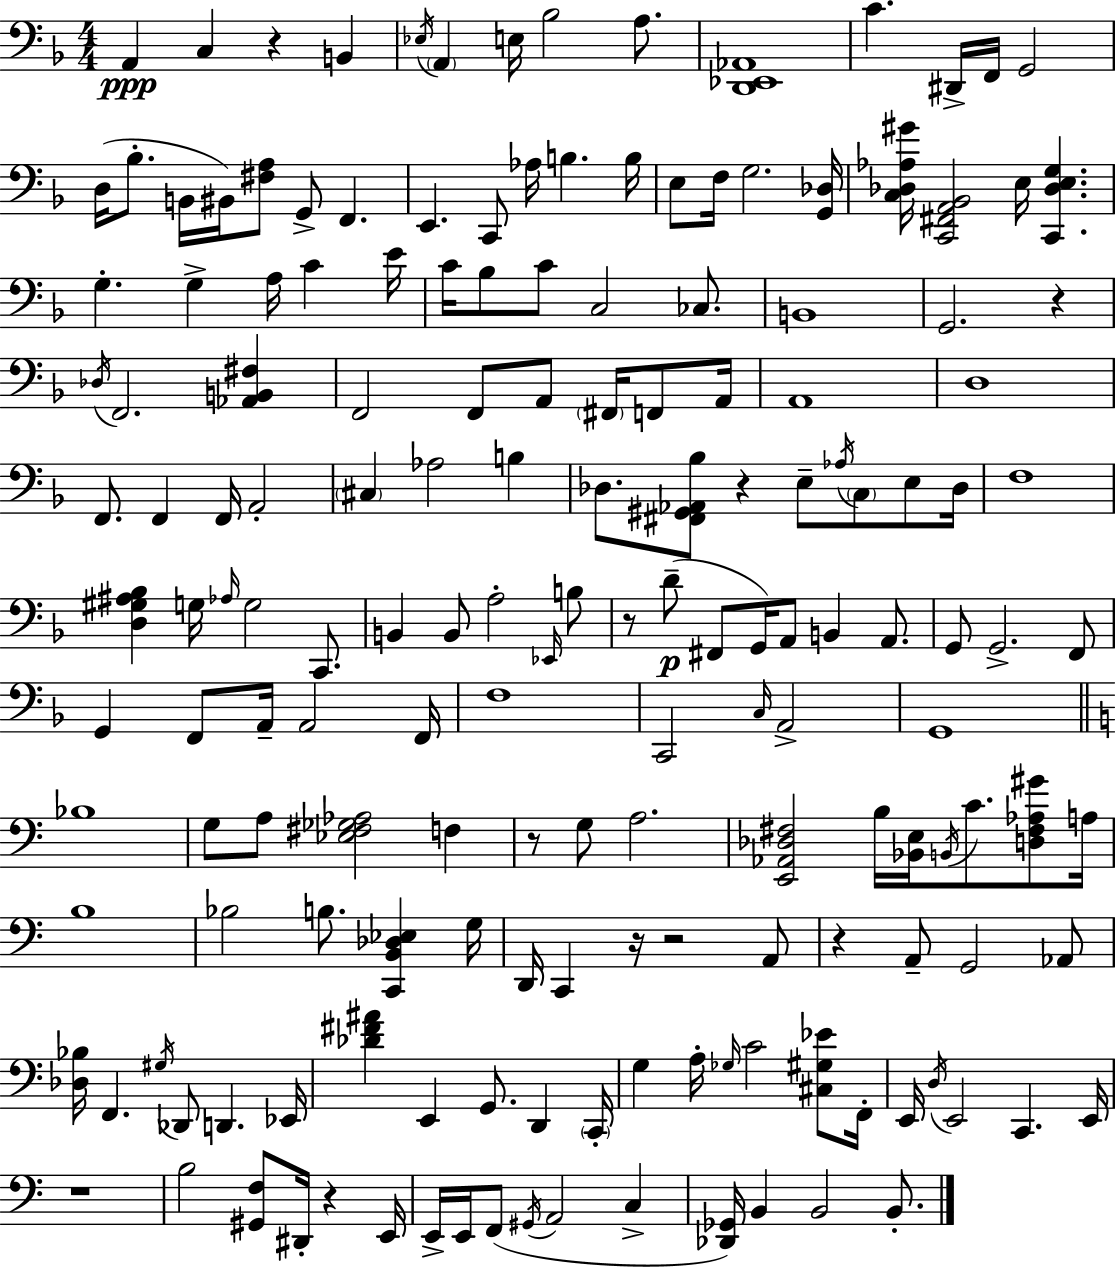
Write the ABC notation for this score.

X:1
T:
M:4/4
L:1/8
K:Dm clef=bass
!ppp!A,,2 C,2 z2 =B,,2 | {/_E,/2} A,,2 =E,/2 B,4 A,3/2 | [D,,_E,,_A,,]8 | C3 !accent!^D,,/2 F,,/2 G,,4 |
(D,/2 .B,3/2 =B,,/2 ^B,,/2) [^F,A,] !accent!G,, =F,,3 | E,,3 C,, _A,/2 =B,3 =B,/2 | E, F,/2 G,6 [G,,_D,]/2 | [C,_D,_A,^G]/2 [C,,^F,,=A,,B,,]4 E,/2 [C,,_D,E,=G,]3 |
.G,3 !accent!G,2 A,/2 C2 E/2 | C/2 B, C C,4 _C,3/2 | =B,,8 | G,,6 z2 |
{/_D,/2} F,,6 [_A,,=B,,^F,]2 | F,,4 F,, A,, ^F,,/2 =F,, A,,/2 | A,,8 | D,8 |
F,,3/2 F,,2 F,,/2 .A,,4 | ^C,2 _A,4 =B,2 | _D,3/2 [^F,,^G,,_A,,B,] z2 !tenuto!E, {/_A,/2} C, E, _D,/2 | F,8 |
[D,^G,^A,B,]2 =G,/2 {_A,/2} =G,4 C,,3/2 | =B,,2 =B,, .A,4 {_E,,/2} =B, | z (!p!!tenuto!D ^F,, G,,/2) A,, =B,,2 A,,3/2 | G,, !accent!G,,6 F,, |
G,,2 F,, !tenuto!A,,/2 A,,4 F,,/2 | F,8 | C,,4 {C,/2} !accent!A,,4 | G,,8 ||
K:Am clef=bass
_B,8 | G, A, [_E,^F,_G,_A,]4 =F,2 | z G, A,6 | [E,,_A,,_D,^F,]4 B,/2 [_B,,E,]/2 {/=B,,/2} C3/2 [=D,^F,_A,^G] =A,/2 |
B,8 | _B,4 =B,3/2 [C,,=B,,_D,_E,]2 G,/2 | D,,/2 C,,2 z/2 z4 A,, | z2 !tenuto!A,, G,,4 _A,, |
[_D,_B,]/2 F,,3 {/^G,/2} _D,, =D,,3 _E,,/2 | [_D^F^A]2 E,,2 G,,3/2 =D,,2 .C,,/2 | G,2 .A,/2 {_G,/2} C4 [^C,^G,_E] .F,,/2 | E,,/2 {/D,/2} E,,4 C,,3 E,,/2 |
z8 | B,4 [^G,,F,] .^D,,/2 z2 E,,/2 | !accent!E,,/2 E,,/2 (F,, {/^G,,/2} A,,4 !accent!C,2 | [_D,,_G,,]/2) B,,2 B,,4 .B,,3/2 |]